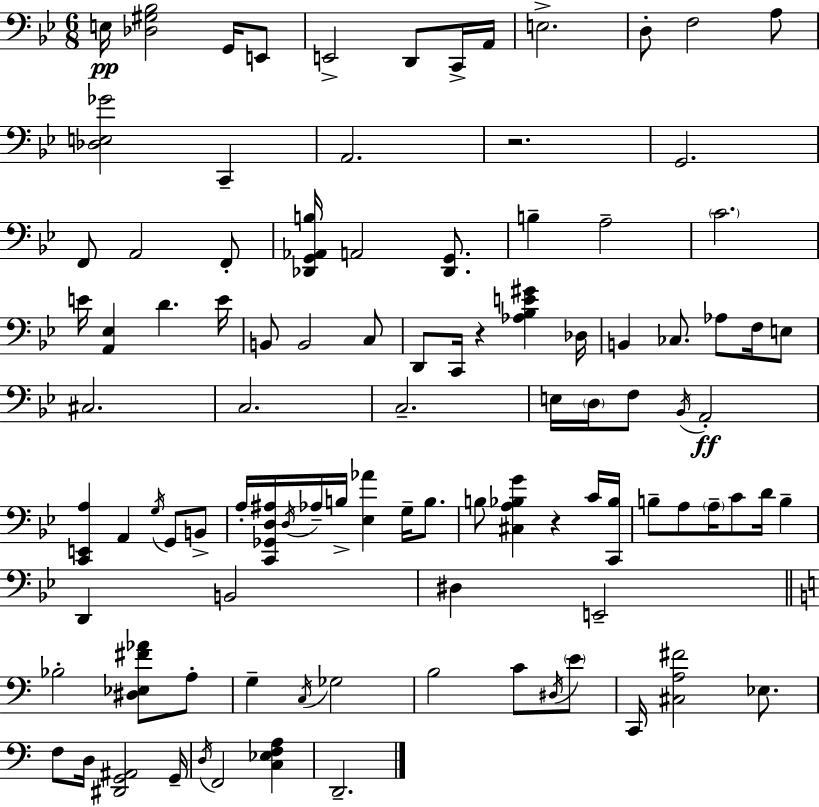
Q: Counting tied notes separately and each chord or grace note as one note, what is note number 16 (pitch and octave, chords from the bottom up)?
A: G2